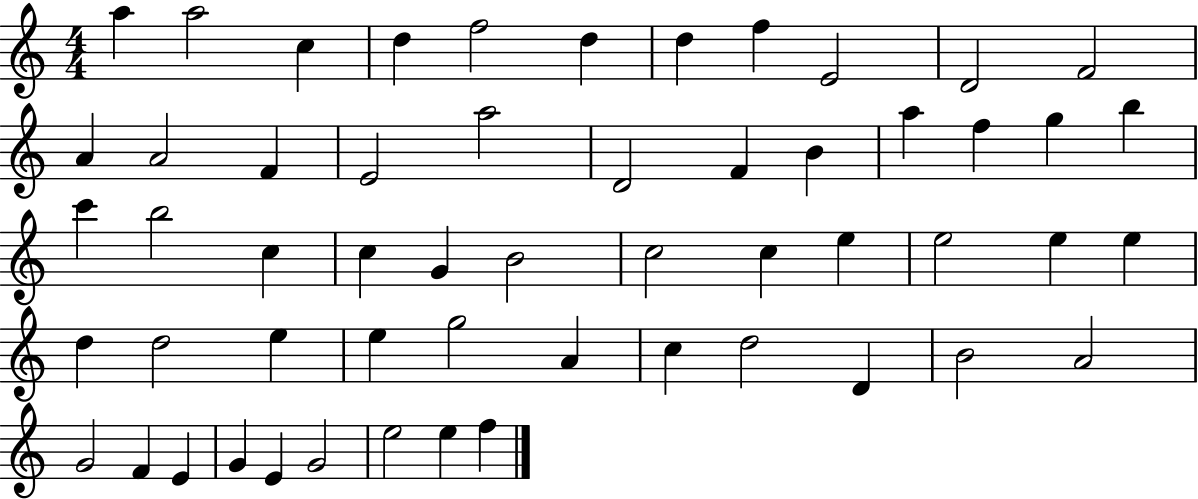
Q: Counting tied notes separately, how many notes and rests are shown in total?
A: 55